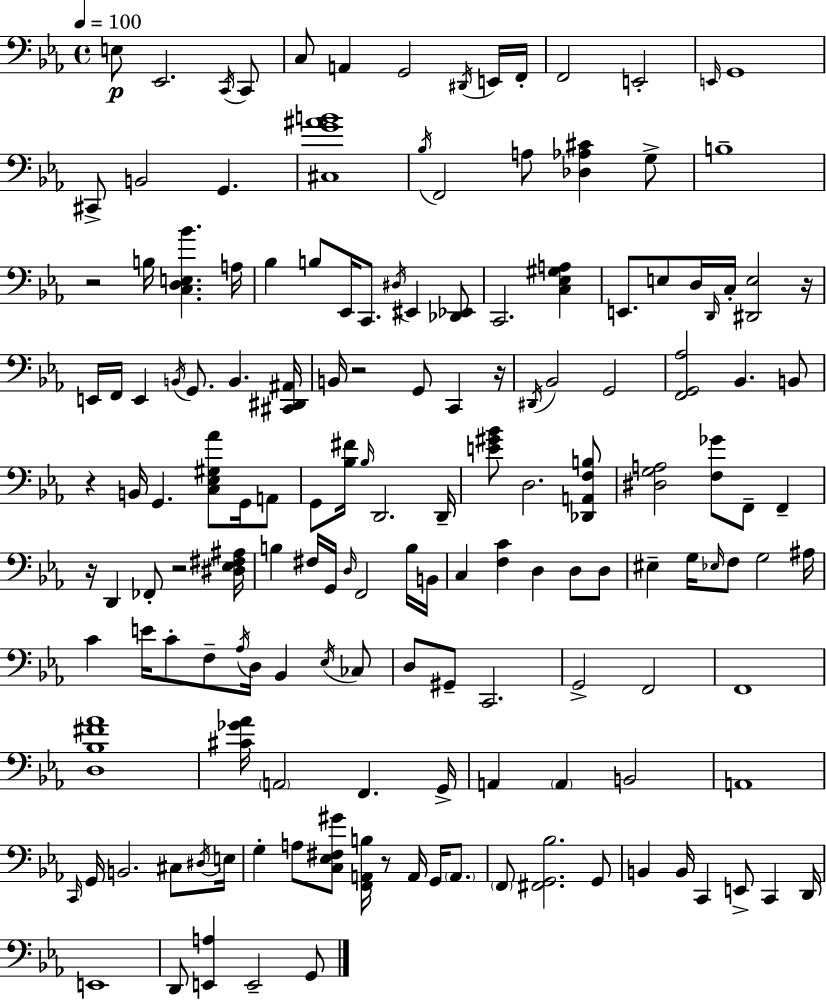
E3/e Eb2/h. {C2/s} C2/e C3/e A2/q G2/h {D#2/s} E2/s F2/s F2/h E2/h {E2/s} G2/w C#2/e B2/h G2/q. [C#3,G4,A#4,B4]/w {Bb3/s} F2/h A3/e [Db3,Ab3,C#4]/q G3/e B3/w R/h B3/s [C3,D3,E3,Bb4]/q. A3/s Bb3/q B3/e Eb2/s C2/e. {D#3/s} E#2/q [Db2,Eb2]/e C2/h. [C3,Eb3,G#3,A3]/q E2/e. E3/e D3/s {D2/s} C3/s [D#2,E3]/h R/s E2/s F2/s E2/q {B2/s} G2/e. B2/q. [C#2,D#2,A#2]/s B2/s R/h G2/e C2/q R/s {D#2/s} Bb2/h G2/h [F2,G2,Ab3]/h Bb2/q. B2/e R/q B2/s G2/q. [C3,Eb3,G#3,Ab4]/e G2/s A2/e G2/e [Bb3,F#4]/s {Bb3/s} D2/h. D2/s [E4,G#4,Bb4]/e D3/h. [Db2,A2,F3,B3]/e [D#3,G3,A3]/h [F3,Gb4]/e F2/e F2/q R/s D2/q Fb2/e R/h [D#3,Eb3,F#3,A#3]/s B3/q F#3/s G2/s {D3/s} F2/h B3/s B2/s C3/q [F3,C4]/q D3/q D3/e D3/e E#3/q G3/s {Eb3/s} F3/e G3/h A#3/s C4/q E4/s C4/e F3/e {Ab3/s} D3/s Bb2/q {Eb3/s} Cb3/e D3/e G#2/e C2/h. G2/h F2/h F2/w [D3,Bb3,F#4,Ab4]/w [C#4,Gb4,Ab4]/s A2/h F2/q. G2/s A2/q A2/q B2/h A2/w {C2/s} G2/s B2/h. C#3/e {D#3/s} E3/s G3/q A3/e [C3,Eb3,F#3,G#4]/e [F2,A2,B3]/s R/e A2/s G2/s A2/e. F2/e [F#2,G2,Bb3]/h. G2/e B2/q B2/s C2/q E2/e C2/q D2/s E2/w D2/e [E2,A3]/q E2/h G2/e